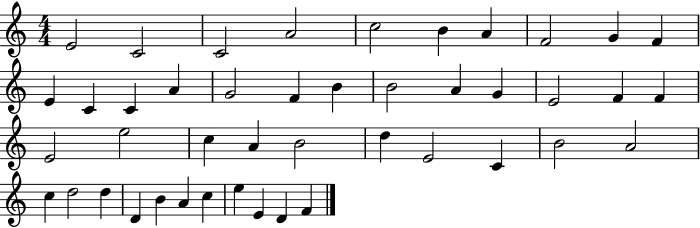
X:1
T:
M:4/4
L:1/8
K:C
E4 C4 | C4 A4 | c4 B2 A2 | F4 G2 F2 |
E2 C2 C2 A2 | G4 F2 B2 | B4 A2 G2 | E4 F2 F2 |
E4 e4 | c2 A2 B4 | d2 E4 C2 | B4 A4 |
c2 d4 d2 | D2 B2 A2 c2 | e2 E2 D2 F2 |]